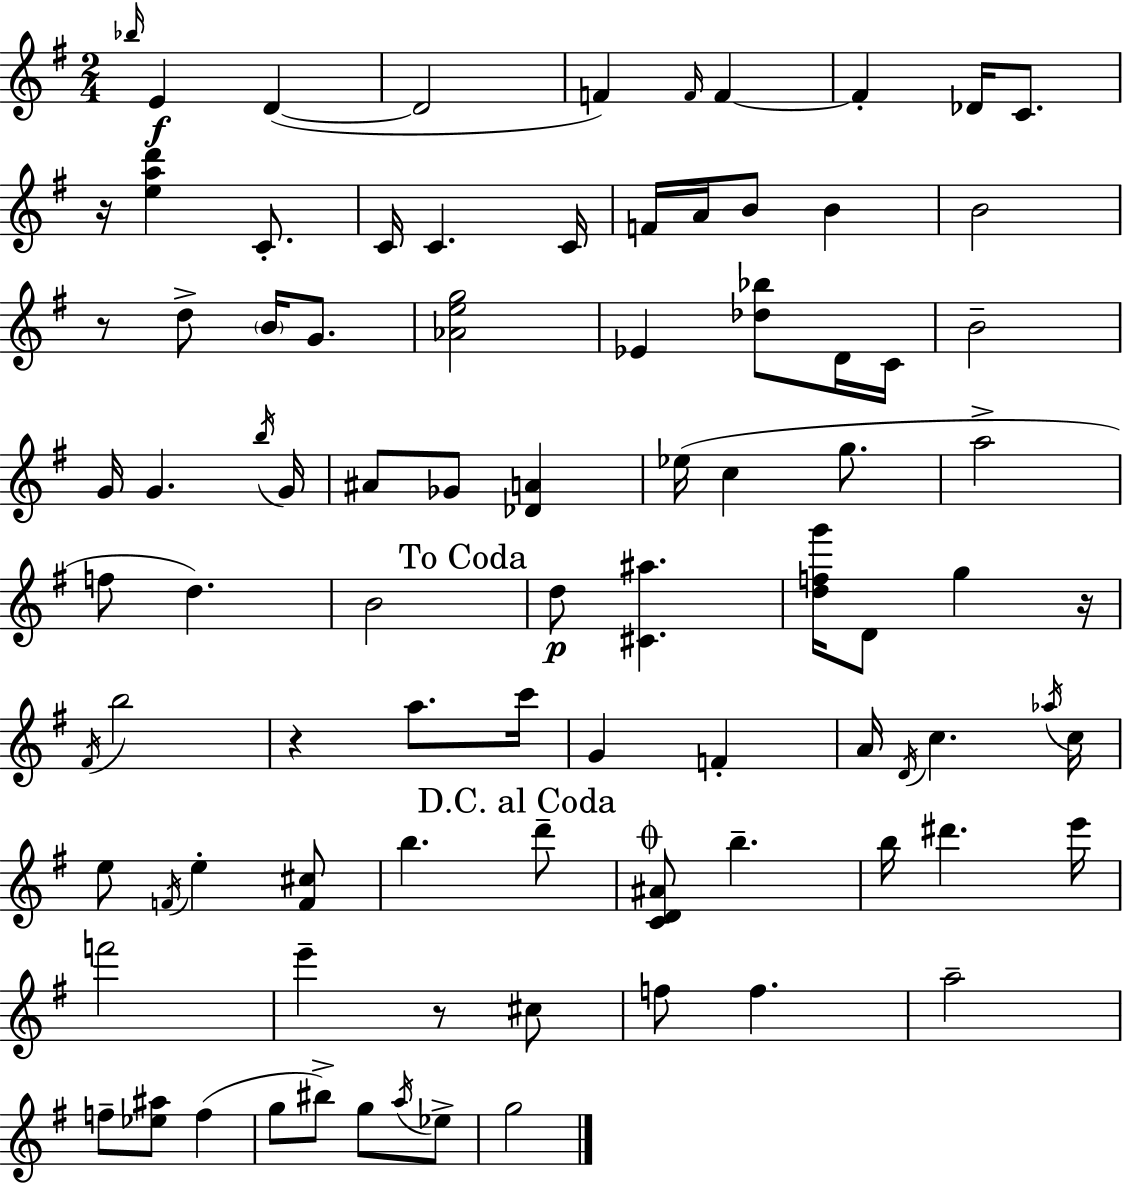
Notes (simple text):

{Bb5/s} E4/q D4/q D4/h F4/q {F4/s} F4/q F4/q Db4/s C4/e. R/s [E5,A5,D6]/q C4/e. C4/s C4/q. C4/s F4/s A4/s B4/e B4/q B4/h R/e D5/e B4/s G4/e. [Ab4,E5,G5]/h Eb4/q [Db5,Bb5]/e D4/s C4/s B4/h G4/s G4/q. {B5/s} G4/s A#4/e Gb4/e [Db4,A4]/q Eb5/s C5/q G5/e. A5/h F5/e D5/q. B4/h D5/e [C#4,A#5]/q. [D5,F5,G6]/s D4/e G5/q R/s {F#4/s} B5/h R/q A5/e. C6/s G4/q F4/q A4/s {D4/s} C5/q. {Ab5/s} C5/s E5/e {F4/s} E5/q [F4,C#5]/e B5/q. D6/e [C4,D4,A#4]/e B5/q. B5/s D#6/q. E6/s F6/h E6/q R/e C#5/e F5/e F5/q. A5/h F5/e [Eb5,A#5]/e F5/q G5/e B#5/e G5/e {A5/s} Eb5/e G5/h